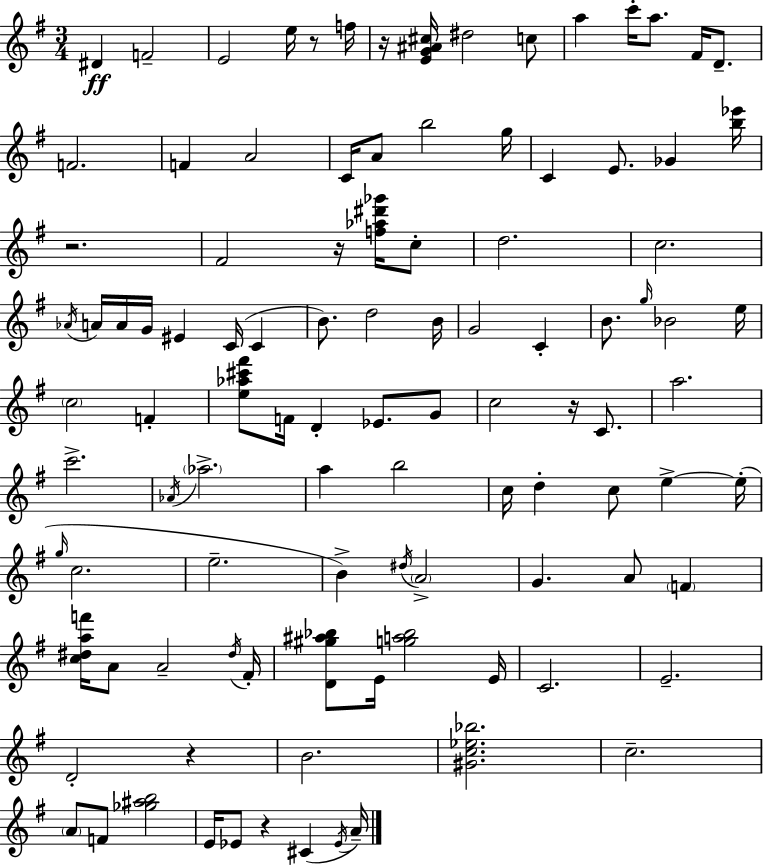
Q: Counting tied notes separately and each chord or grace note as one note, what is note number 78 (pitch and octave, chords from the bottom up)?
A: D#5